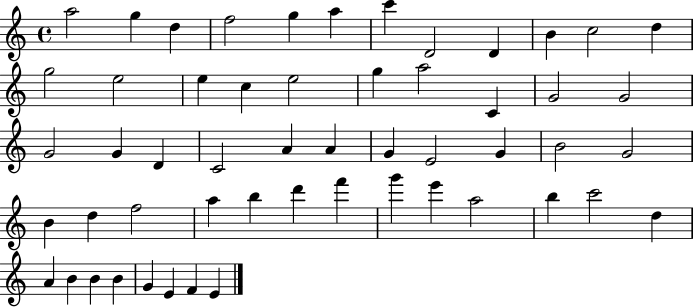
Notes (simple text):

A5/h G5/q D5/q F5/h G5/q A5/q C6/q D4/h D4/q B4/q C5/h D5/q G5/h E5/h E5/q C5/q E5/h G5/q A5/h C4/q G4/h G4/h G4/h G4/q D4/q C4/h A4/q A4/q G4/q E4/h G4/q B4/h G4/h B4/q D5/q F5/h A5/q B5/q D6/q F6/q G6/q E6/q A5/h B5/q C6/h D5/q A4/q B4/q B4/q B4/q G4/q E4/q F4/q E4/q